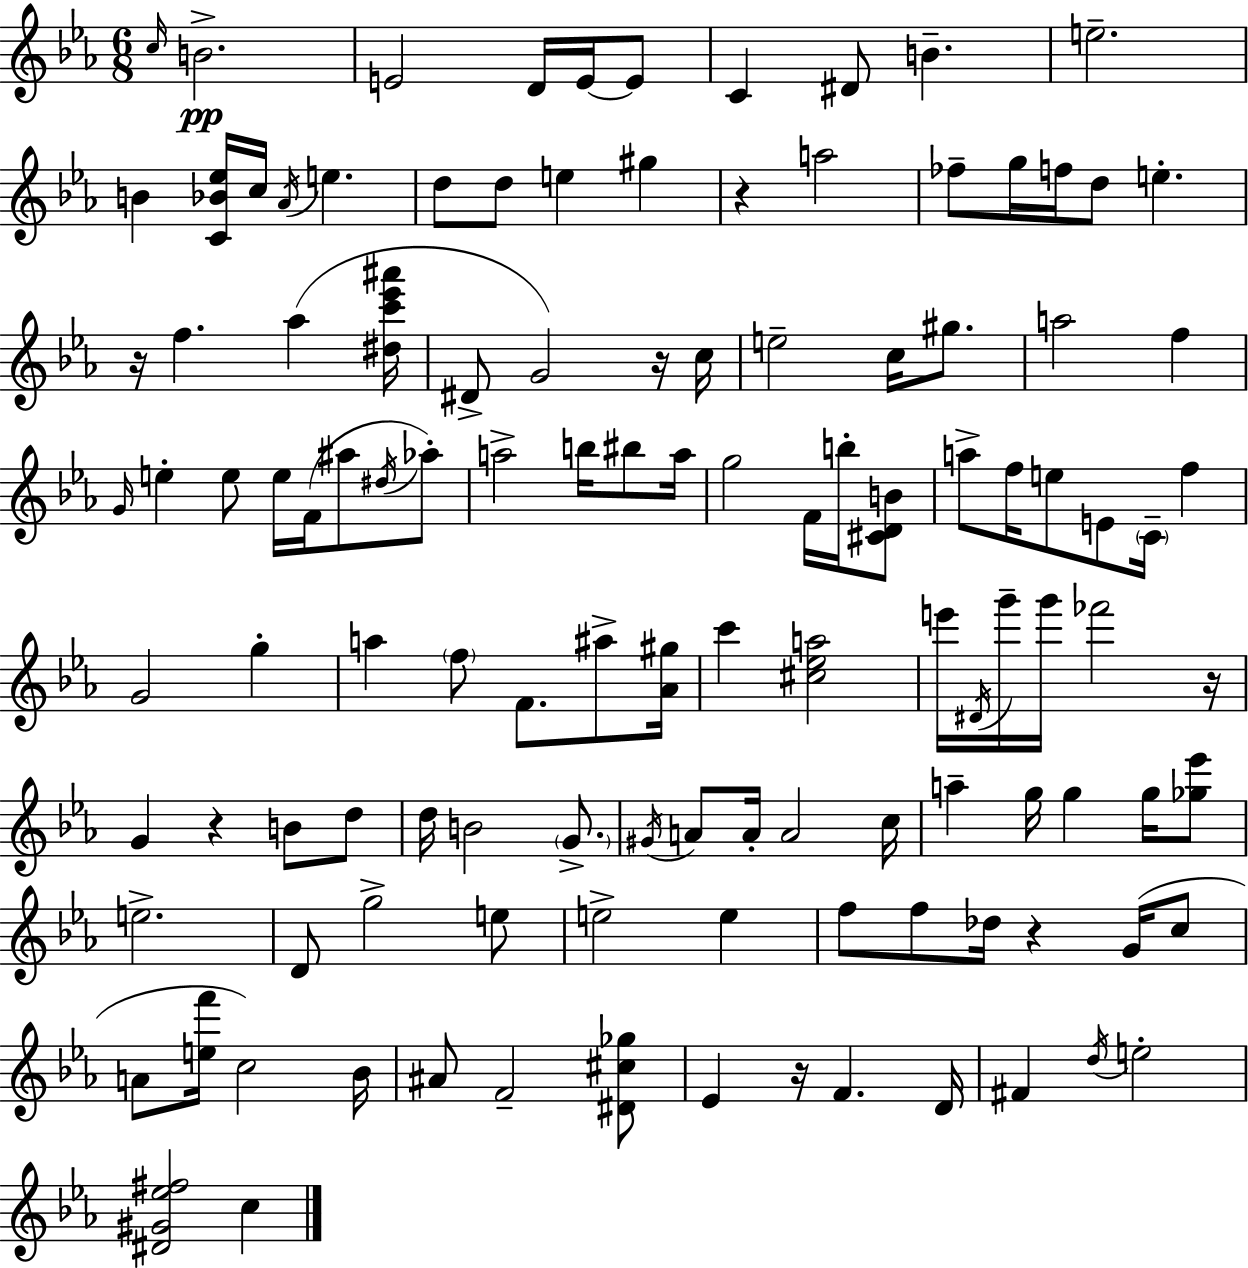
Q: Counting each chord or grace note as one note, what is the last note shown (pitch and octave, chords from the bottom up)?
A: C5